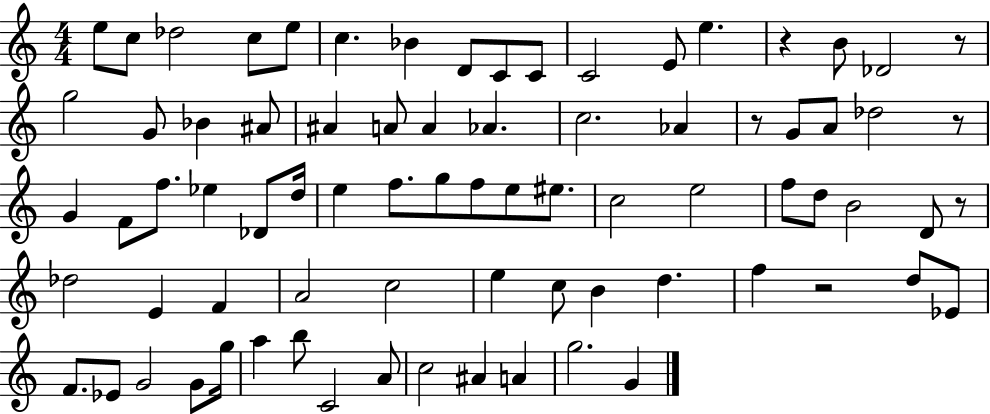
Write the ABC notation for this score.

X:1
T:
M:4/4
L:1/8
K:C
e c _d4 c e | c3 _B2 D C C | C4 E e3 | z2 B _D4 z |
g4 G _B2 ^A | ^A2 =A =A2 _A3 | c6 _A2 | z G A _d4 z |
G2 F f3/2 _e2 _D =d/2 | e2 f3/2 g f e ^e3/2 | c4 e4 | f d B4 D z |
_d4 E2 F2 | A4 c4 | e2 c B2 d3 | f2 z4 d _E |
F3/2 _E G4 G g/2 | a2 b C4 A | c4 ^A2 =A2 | g6 G2 |]